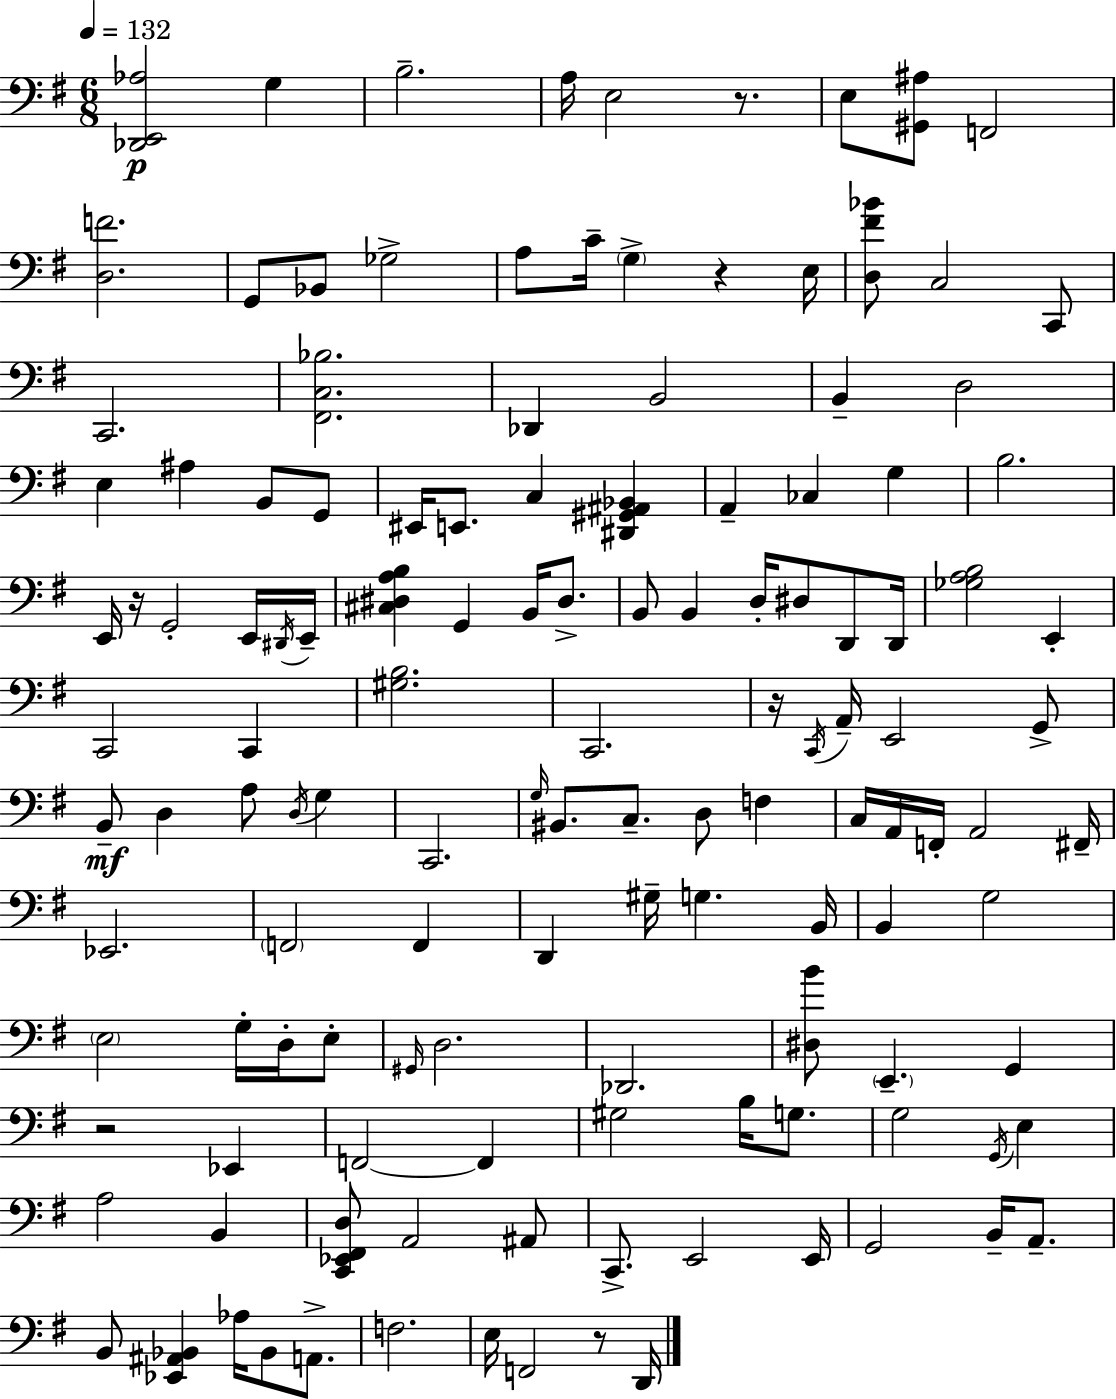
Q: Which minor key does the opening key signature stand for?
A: E minor